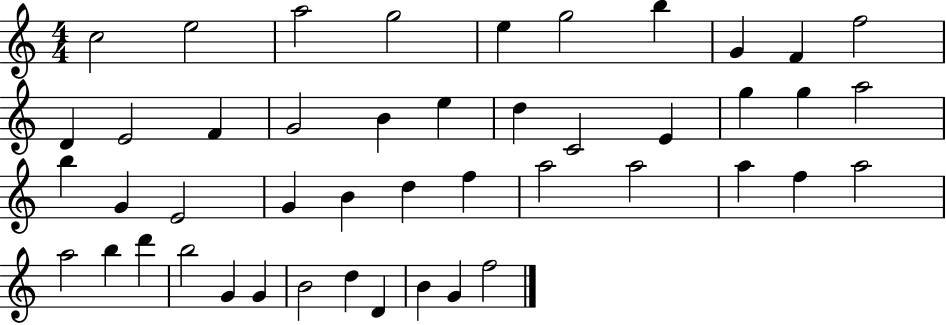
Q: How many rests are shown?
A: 0